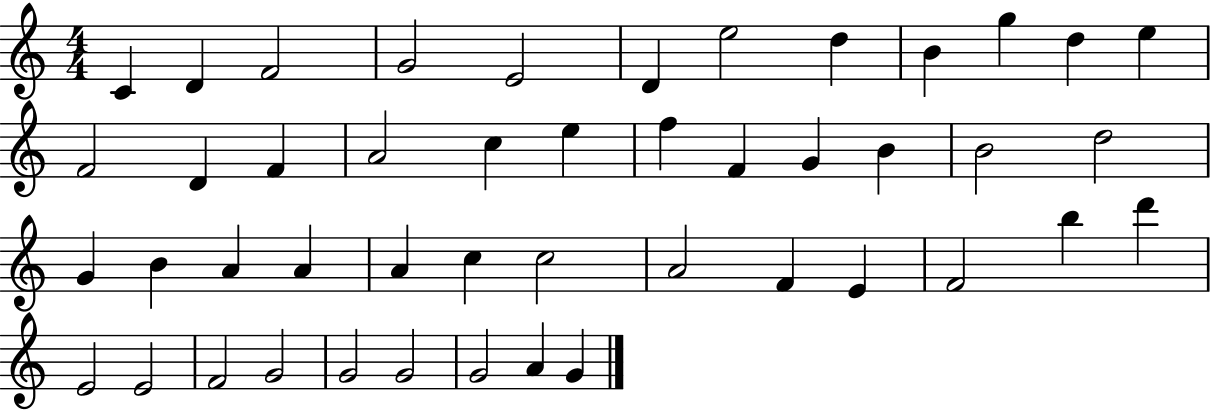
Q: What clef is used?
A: treble